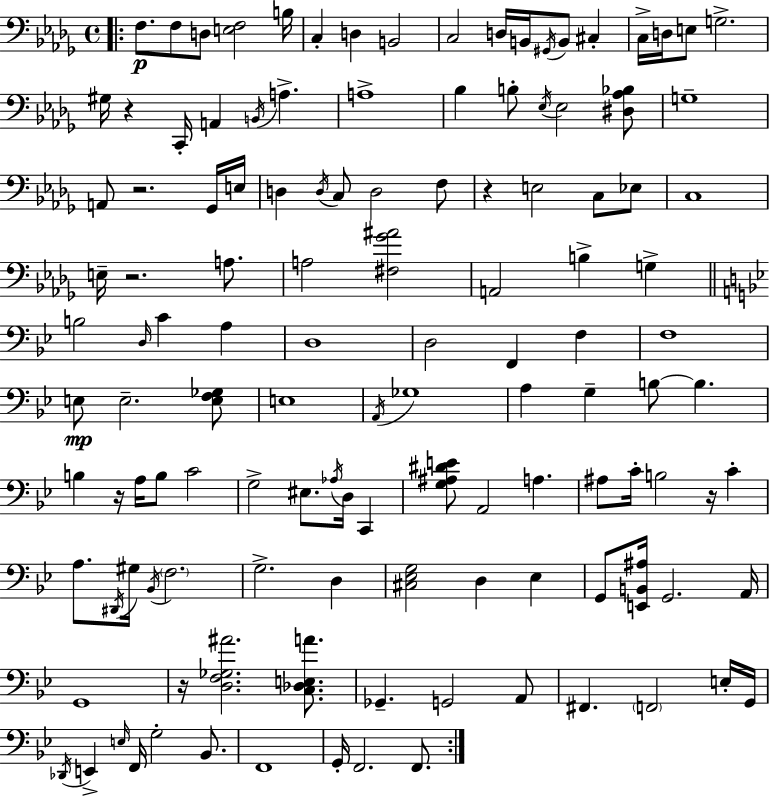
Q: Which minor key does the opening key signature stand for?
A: Bb minor